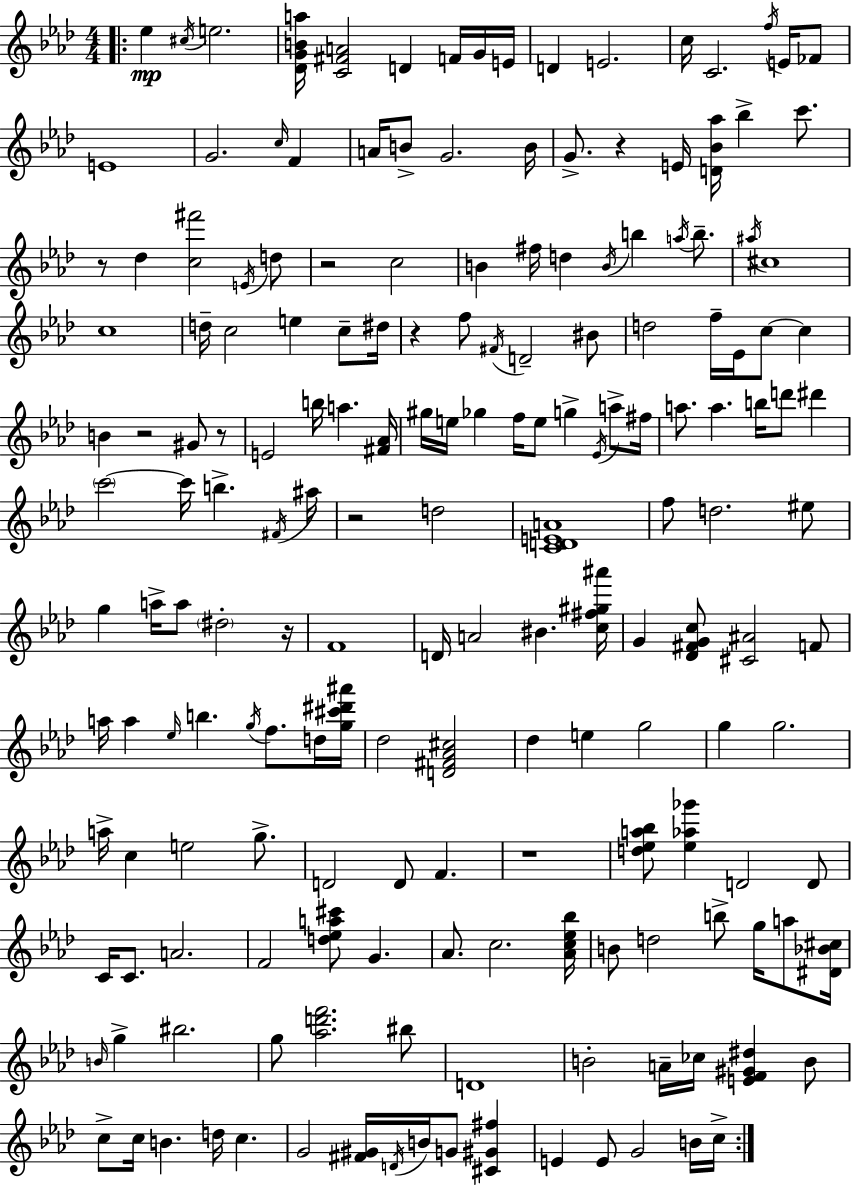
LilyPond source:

{
  \clef treble
  \numericTimeSignature
  \time 4/4
  \key f \minor
  \repeat volta 2 { \bar ".|:" ees''4\mp \acciaccatura { cis''16 } e''2. | <des' g' b' a''>16 <c' fis' a'>2 d'4 f'16 g'16 e'16 | d'4 e'2. | c''16 c'2. \acciaccatura { f''16 } e'16 fes'8 | \break e'1 | g'2. \grace { c''16 } f'4 | a'16 b'8-> g'2. b'16 | g'8.-> r4 e'16 <d' bes' aes''>16 bes''4-> c'''8. | \break r8 des''4 <c'' fis'''>2 \acciaccatura { e'16 } d''8 | r2 c''2 | b'4 fis''16 d''4 \acciaccatura { b'16 } b''4 \acciaccatura { a''16 } b''8.-- | \acciaccatura { ais''16 } cis''1 | \break c''1 | d''16-- c''2 e''4 c''8-- dis''16 | r4 f''8 \acciaccatura { fis'16 } d'2-- bis'8 | d''2 f''16-- ees'16 c''8~ c''4 | \break b'4 r2 gis'8 r8 | e'2 b''16 a''4. <fis' aes'>16 | gis''16 e''16 ges''4 f''16 e''8 g''4-> \acciaccatura { ees'16 } a''8-> fis''16 | a''8. a''4. b''16 d'''8 dis'''4 | \break \parenthesize c'''2~ c'''16 b''4.-> \acciaccatura { fis'16 } ais''16 | r2 d''2 | <c' d' e' a'>1 | f''8 d''2. eis''8 | \break g''4 a''16-> a''8 \parenthesize dis''2-. r16 | f'1 | d'16 a'2 bis'4. <c'' fis'' gis'' ais'''>16 | g'4 <des' fis' g' c''>8 <cis' ais'>2 f'8 | \break a''16 a''4 \grace { ees''16 } b''4. \acciaccatura { g''16 } f''8. d''16 <g'' cis''' dis''' ais'''>16 | des''2 <d' fis' aes' cis''>2 | des''4 e''4 g''2 | g''4 g''2. | \break a''16-> c''4 e''2 g''8.-> | d'2 d'8 f'4. | r1 | <d'' ees'' a'' bes''>8 <ees'' aes'' ges'''>4 d'2 d'8 | \break c'16 c'8. a'2. | f'2 <d'' ees'' a'' cis'''>8 g'4. | aes'8. c''2. <aes' c'' ees'' bes''>16 | b'8 d''2 b''8-> g''16 a''8 <dis' bes' cis''>16 | \break \grace { b'16 } g''4-> bis''2. | g''8 <aes'' d''' f'''>2. bis''8 | d'1 | b'2-. a'16-- ces''16 <e' f' gis' dis''>4 b'8 | \break c''8-> c''16 b'4. d''16 c''4. | g'2 <fis' gis'>16 \acciaccatura { d'16 } b'16 g'8 <cis' gis' fis''>4 | e'4 e'8 g'2 b'16 c''16-> | }
}